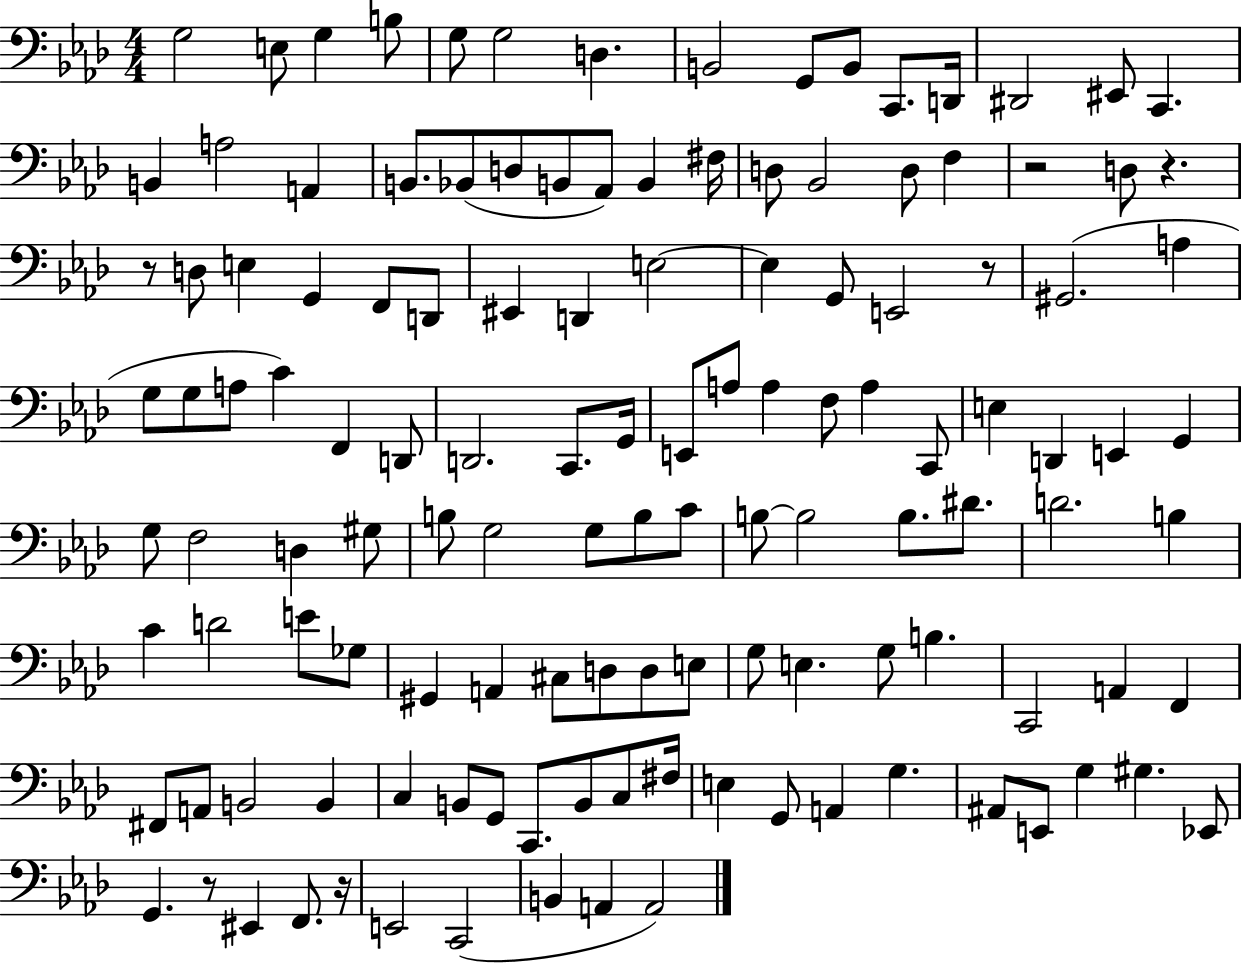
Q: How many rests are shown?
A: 6